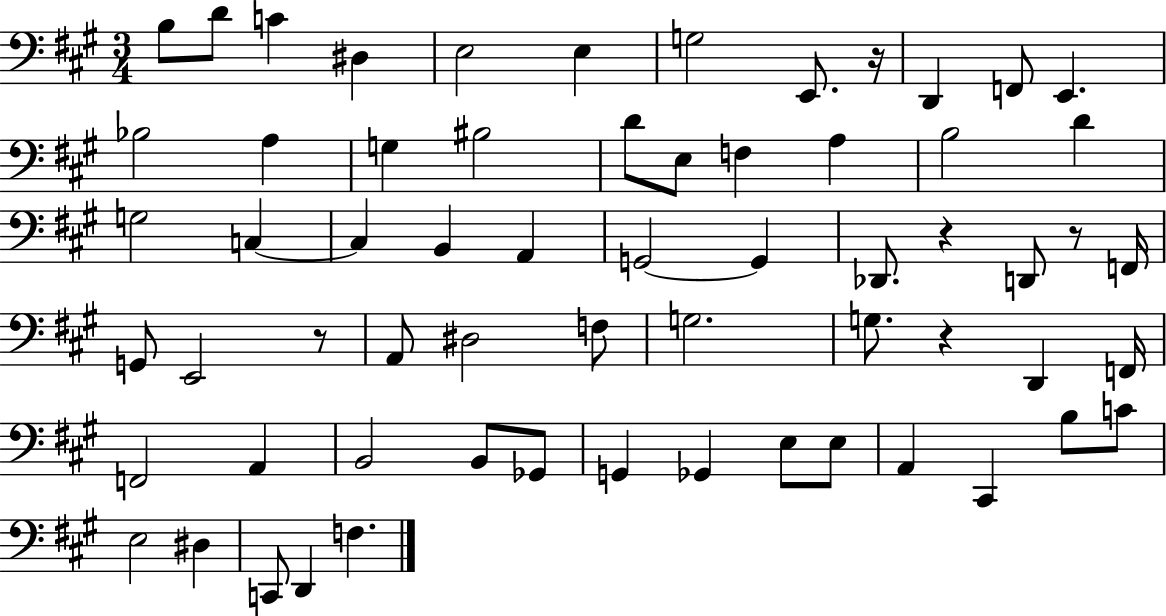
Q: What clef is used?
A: bass